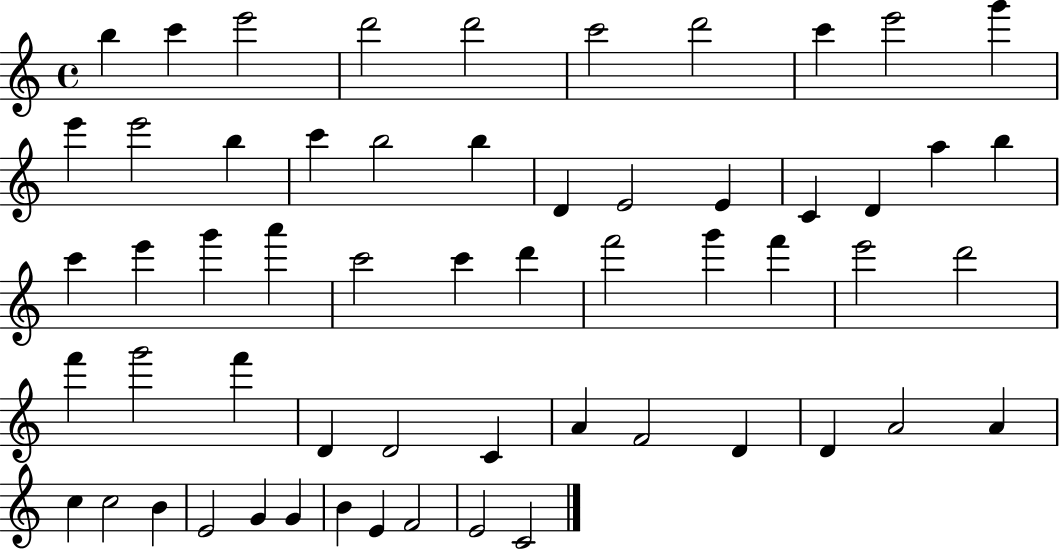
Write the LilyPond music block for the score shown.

{
  \clef treble
  \time 4/4
  \defaultTimeSignature
  \key c \major
  b''4 c'''4 e'''2 | d'''2 d'''2 | c'''2 d'''2 | c'''4 e'''2 g'''4 | \break e'''4 e'''2 b''4 | c'''4 b''2 b''4 | d'4 e'2 e'4 | c'4 d'4 a''4 b''4 | \break c'''4 e'''4 g'''4 a'''4 | c'''2 c'''4 d'''4 | f'''2 g'''4 f'''4 | e'''2 d'''2 | \break f'''4 g'''2 f'''4 | d'4 d'2 c'4 | a'4 f'2 d'4 | d'4 a'2 a'4 | \break c''4 c''2 b'4 | e'2 g'4 g'4 | b'4 e'4 f'2 | e'2 c'2 | \break \bar "|."
}